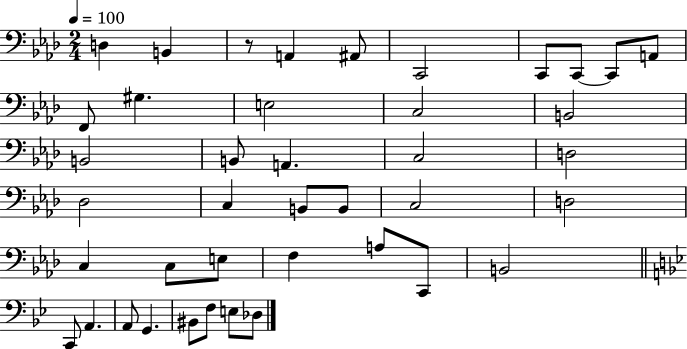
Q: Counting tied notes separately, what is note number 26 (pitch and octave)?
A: C3